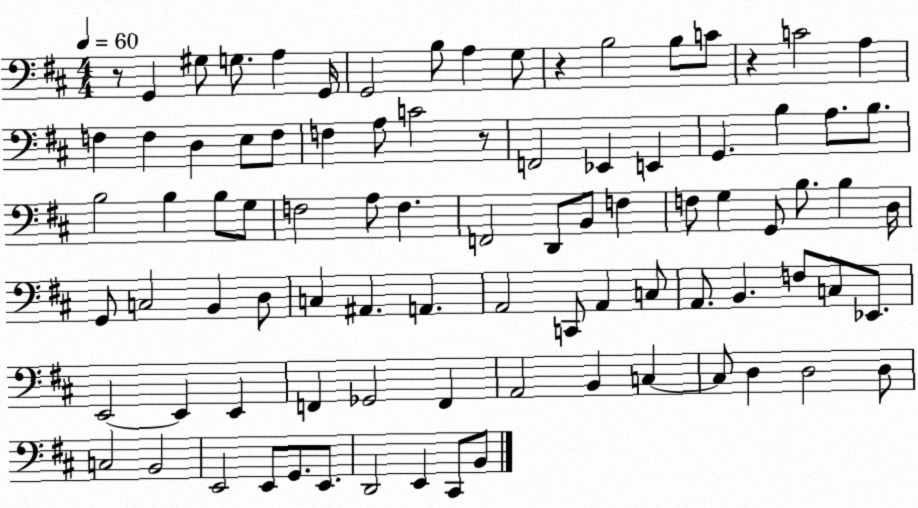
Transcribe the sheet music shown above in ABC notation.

X:1
T:
M:4/4
L:1/8
Q:1/4=60
K:D clef=bass
z G,,2 ^G, =G,3/2 A,2 =G,,/2 | G,,4 B, A,2 G, | z2 B,4 B, =C | z2 =C4 A,2 |
=F,2 =F,2 D,2 E, =F, | =F,2 A, =C4 z | =F,,4 _E,,2 =E,,2 | G,,3 B,2 A,3/2 B,3/2 |
B,4 B,2 B, G, | =F,4 A, =F,3 | =F,,4 D,, B,, =F,2 | =F, G,2 G,, B,3/2 B,2 D,/2 |
G,, =C,4 B,,2 D, | =C,2 ^A,,3 =A,,3 | A,,4 =C,, A,,2 =C, | A,,3/2 B,,3 =F, =C, _E,,3/2 |
E,,4- E,,2 E,,2 | =F,,2 _G,,4 =F,,2 | A,,4 B,,2 =C,2- | =C, D,2 D,4 D, |
=C,4 B,,4 | E,,4 E,, G,,3/2 E,,3/2 | D,,4 E,,2 C,, B,, |]